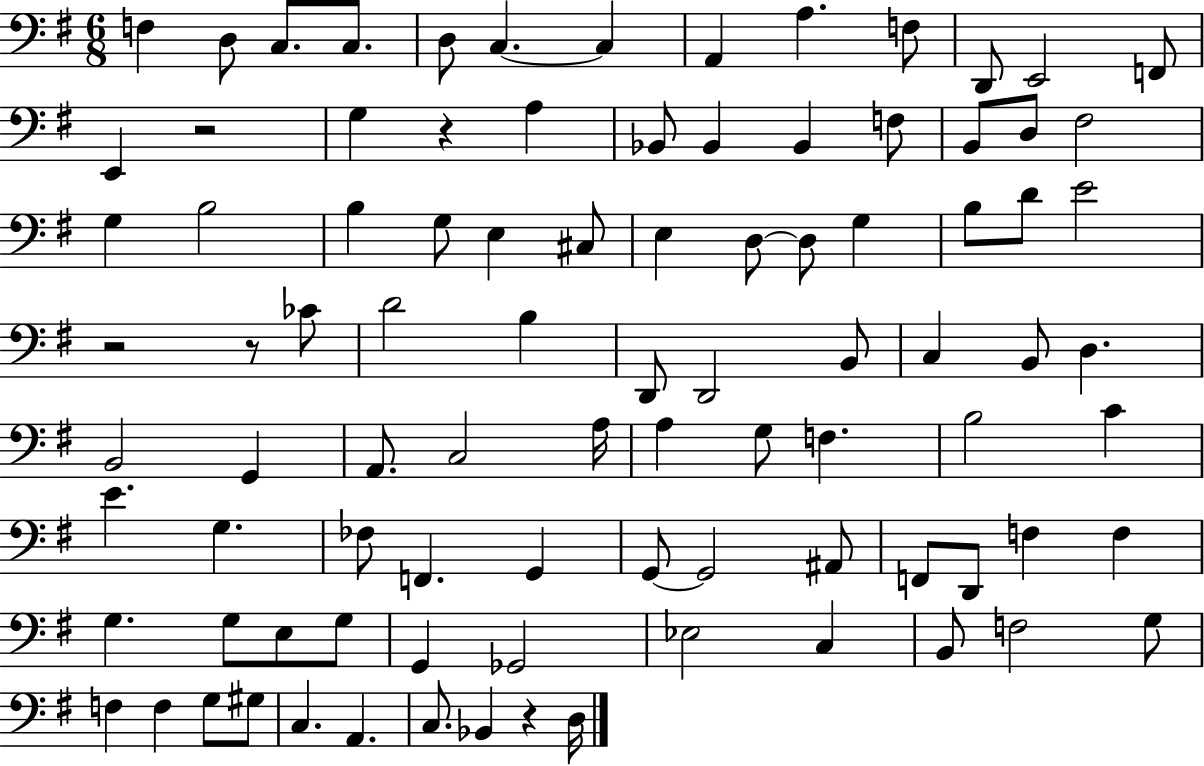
{
  \clef bass
  \numericTimeSignature
  \time 6/8
  \key g \major
  f4 d8 c8. c8. | d8 c4.~ c4 | a,4 a4. f8 | d,8 e,2 f,8 | \break e,4 r2 | g4 r4 a4 | bes,8 bes,4 bes,4 f8 | b,8 d8 fis2 | \break g4 b2 | b4 g8 e4 cis8 | e4 d8~ d8 g4 | b8 d'8 e'2 | \break r2 r8 ces'8 | d'2 b4 | d,8 d,2 b,8 | c4 b,8 d4. | \break b,2 g,4 | a,8. c2 a16 | a4 g8 f4. | b2 c'4 | \break e'4. g4. | fes8 f,4. g,4 | g,8~ g,2 ais,8 | f,8 d,8 f4 f4 | \break g4. g8 e8 g8 | g,4 ges,2 | ees2 c4 | b,8 f2 g8 | \break f4 f4 g8 gis8 | c4. a,4. | c8. bes,4 r4 d16 | \bar "|."
}